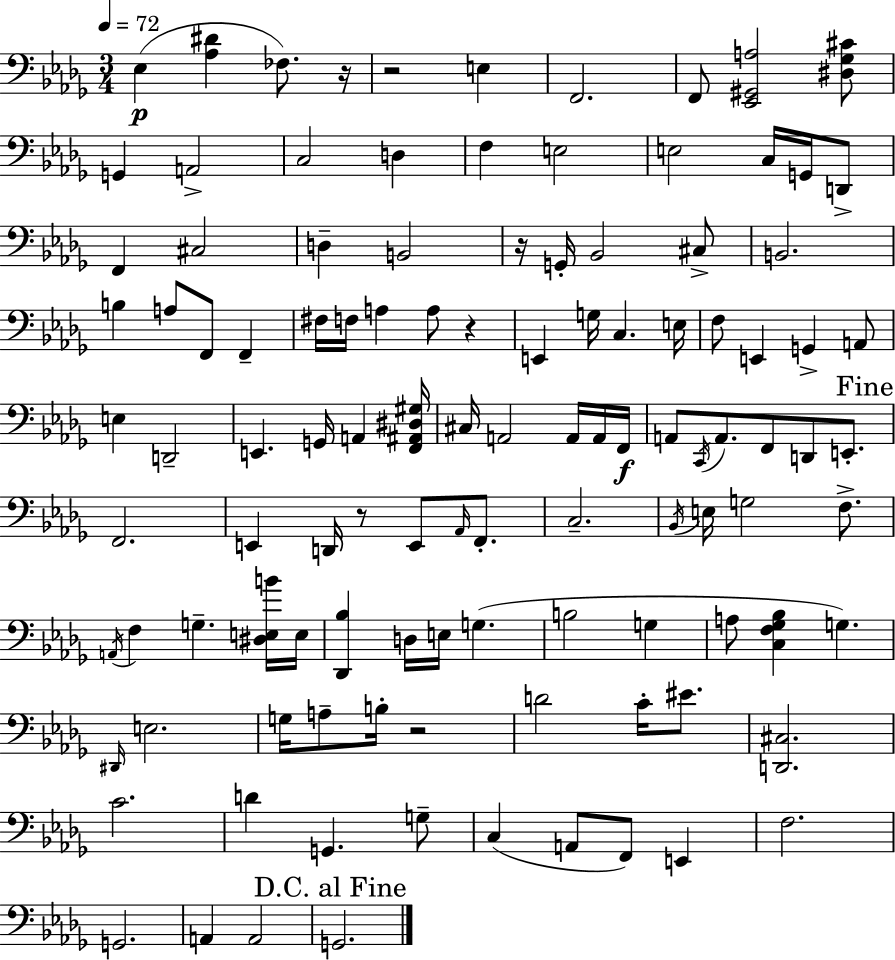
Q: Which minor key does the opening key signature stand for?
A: Bb minor